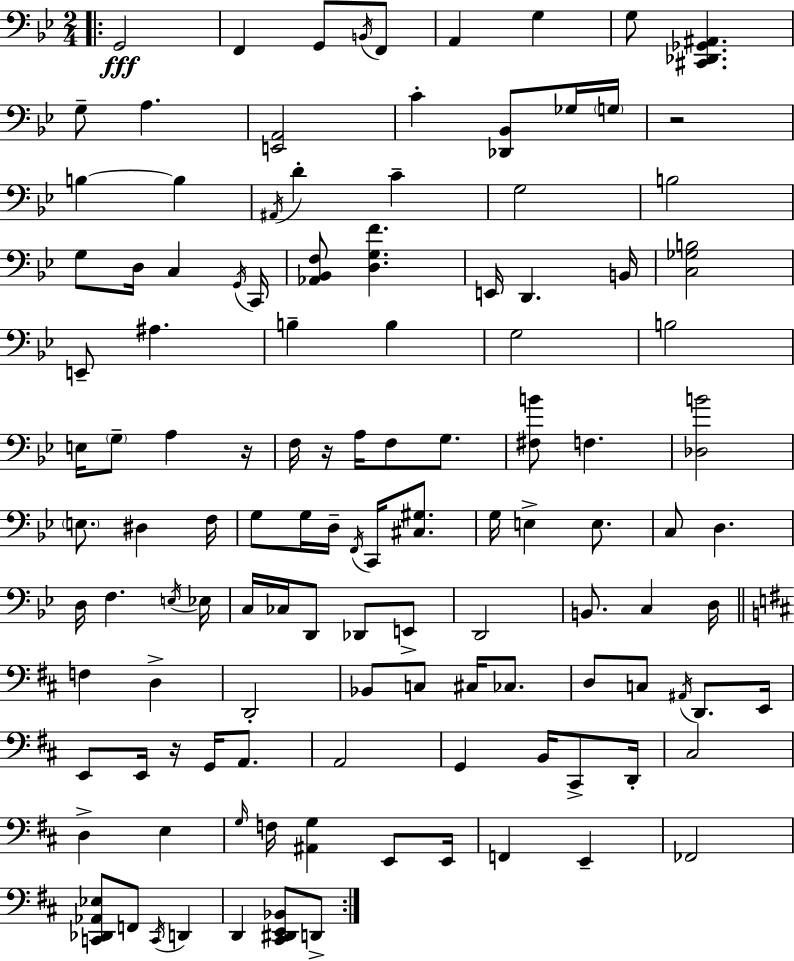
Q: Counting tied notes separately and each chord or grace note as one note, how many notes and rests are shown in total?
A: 120